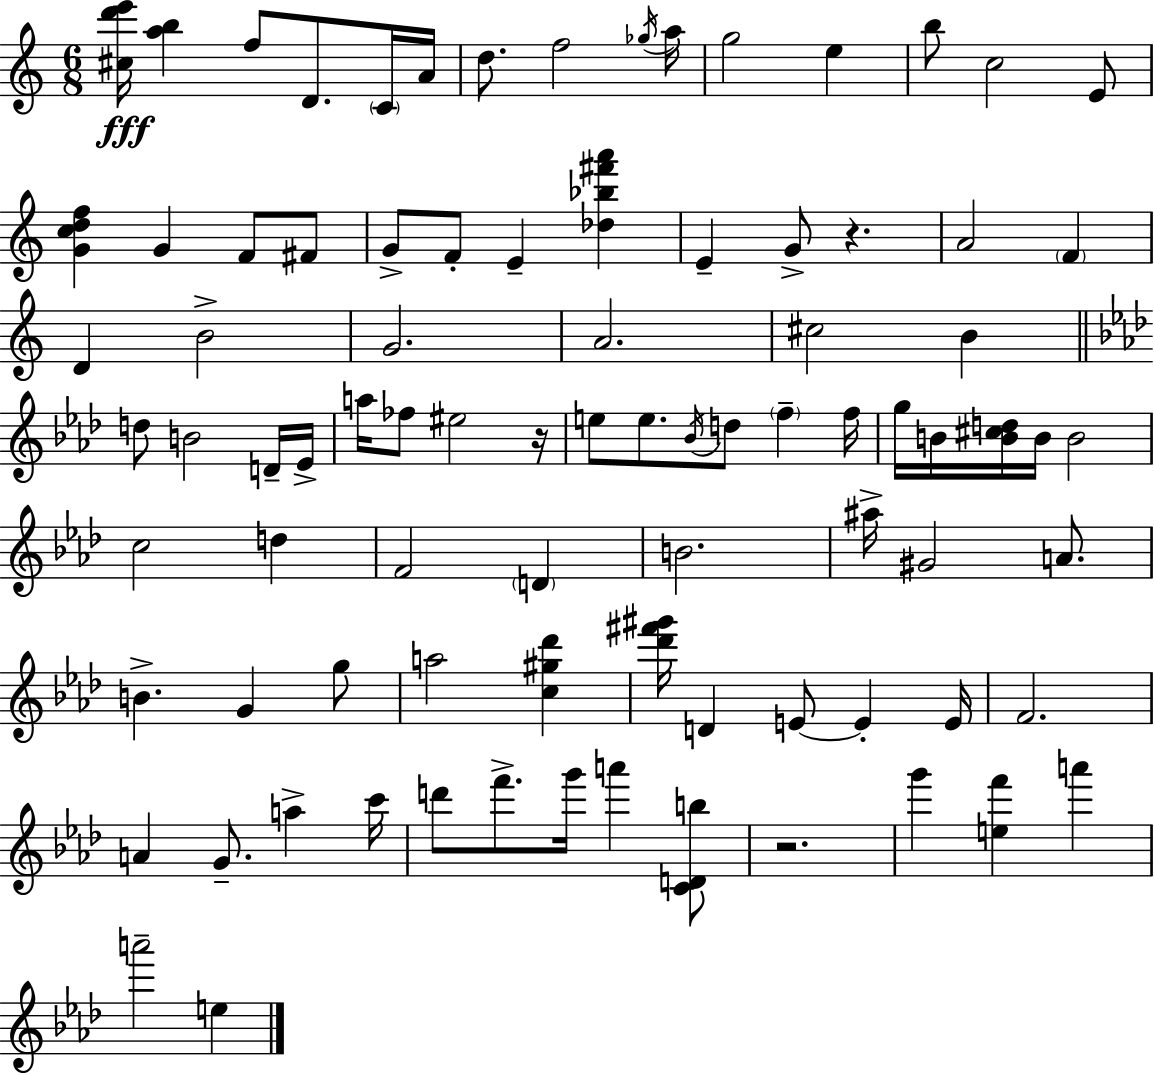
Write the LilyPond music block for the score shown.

{
  \clef treble
  \numericTimeSignature
  \time 6/8
  \key a \minor
  <cis'' d''' e'''>16\fff <a'' b''>4 f''8 d'8. \parenthesize c'16 a'16 | d''8. f''2 \acciaccatura { ges''16 } a''16 | g''2 e''4 | b''8 c''2 e'8 | \break <g' c'' d'' f''>4 g'4 f'8 fis'8 | g'8-> f'8-. e'4-- <des'' bes'' fis''' a'''>4 | e'4-- g'8-> r4. | a'2 \parenthesize f'4 | \break d'4 b'2-> | g'2. | a'2. | cis''2 b'4 | \break \bar "||" \break \key aes \major d''8 b'2 d'16-- ees'16-> | a''16 fes''8 eis''2 r16 | e''8 e''8. \acciaccatura { bes'16 } d''8 \parenthesize f''4-- f''16 | g''16 b'16 <b' cis'' d''>16 b'16 b'2 | \break c''2 d''4 | f'2 \parenthesize d'4 | b'2. | ais''16-> gis'2 a'8. | \break b'4.-> g'4 g''8 | a''2 <c'' gis'' des'''>4 | <des''' fis''' gis'''>16 d'4 e'8~ e'4-. e'16 | f'2. | \break a'4 g'8.-- a''4-> c'''16 | d'''8 f'''8.-> g'''16 a'''4 <c' d' b''>8 | r2. | g'''4 <e'' f'''>4 a'''4 | \break a'''2-- e''4 | \bar "|."
}